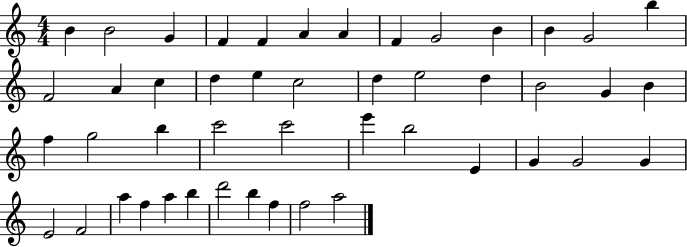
X:1
T:
M:4/4
L:1/8
K:C
B2 B4 G2 | F2 F2 A2 A2 | F2 G4 B2 | B2 G4 b2 |
F4 A2 c2 | d2 e2 c4 | d2 e4 d2 | B4 G2 B2 |
f2 g4 b2 | c'4 c'4 | e'2 b4 E2 | G2 G4 G2 |
E4 F4 | a2 f2 a2 b2 | d'4 b2 f2 | f4 a4 |]